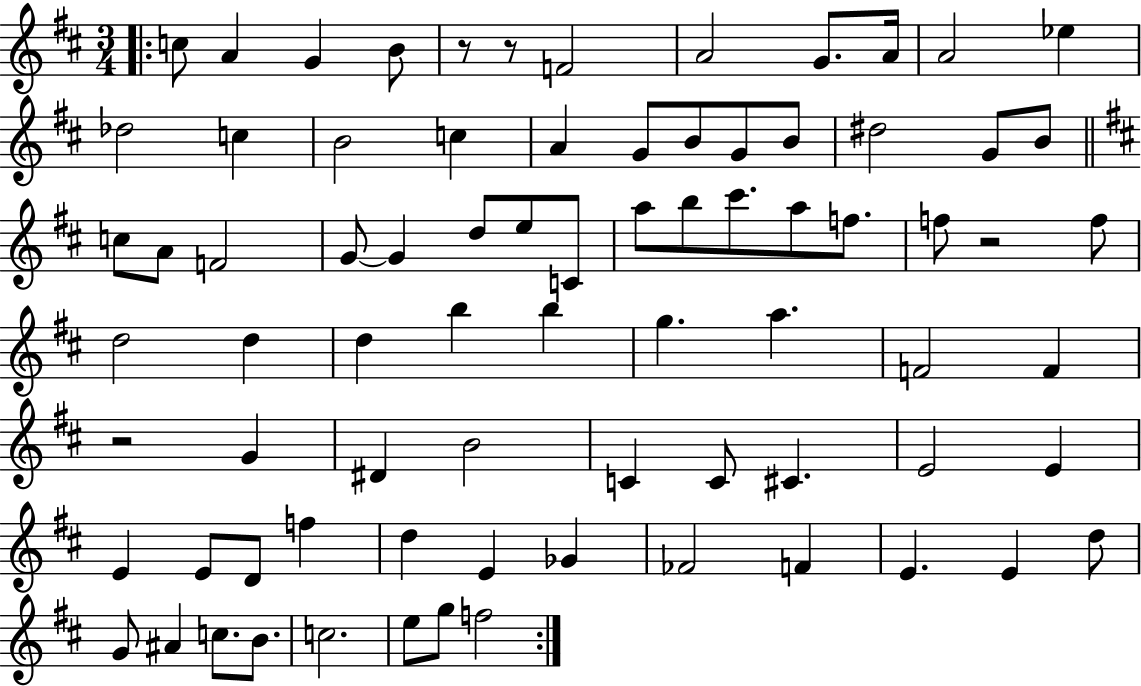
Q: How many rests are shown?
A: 4